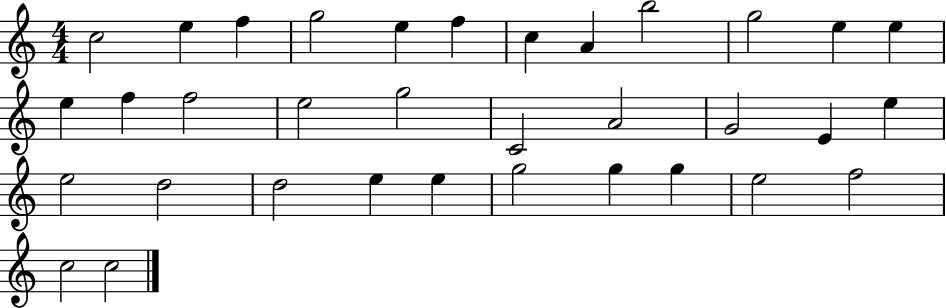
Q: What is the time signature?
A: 4/4